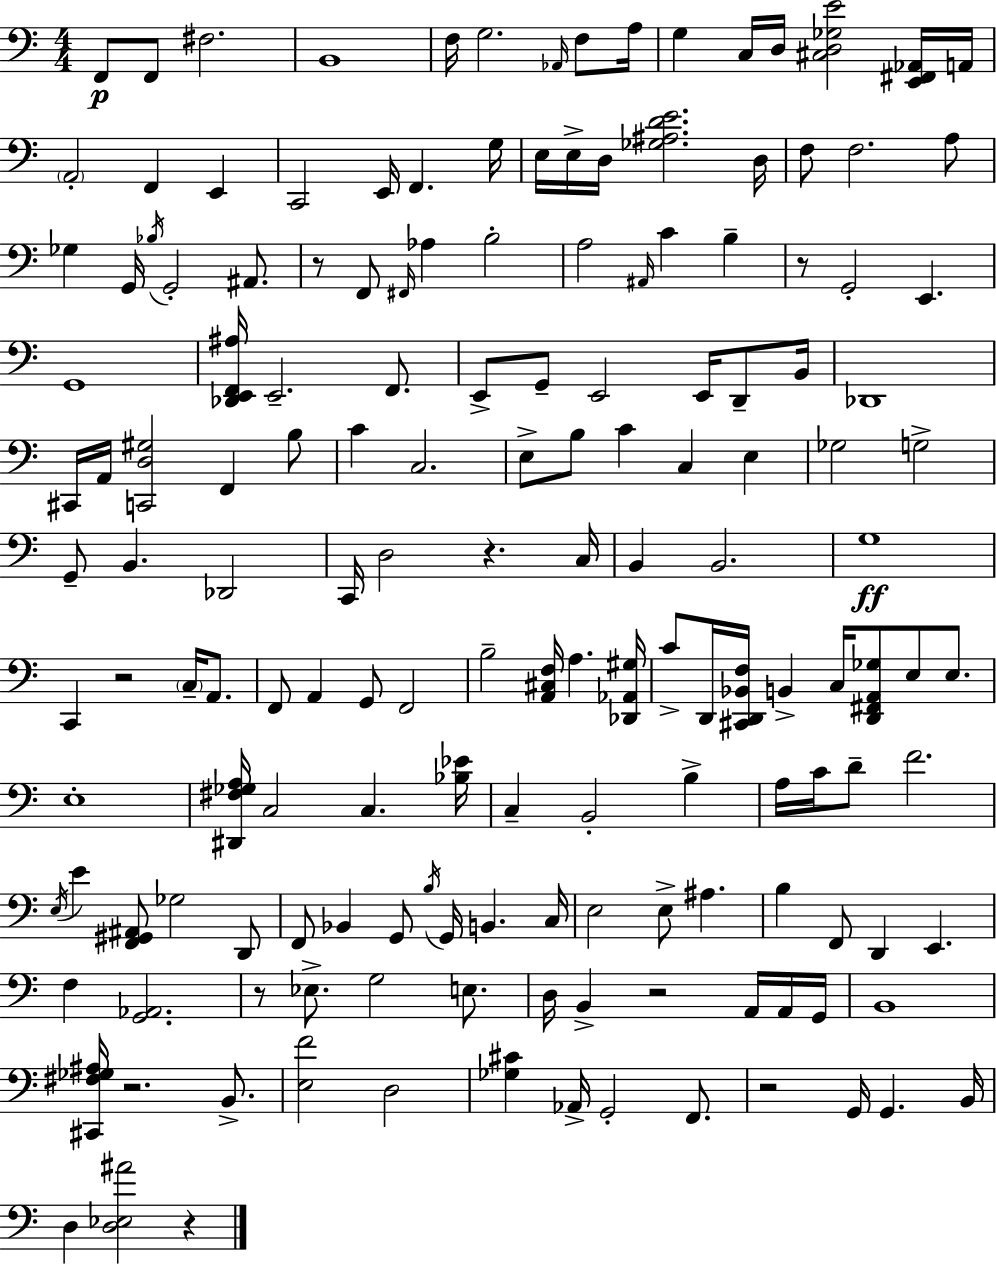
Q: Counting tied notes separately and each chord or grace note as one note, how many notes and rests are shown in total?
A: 162